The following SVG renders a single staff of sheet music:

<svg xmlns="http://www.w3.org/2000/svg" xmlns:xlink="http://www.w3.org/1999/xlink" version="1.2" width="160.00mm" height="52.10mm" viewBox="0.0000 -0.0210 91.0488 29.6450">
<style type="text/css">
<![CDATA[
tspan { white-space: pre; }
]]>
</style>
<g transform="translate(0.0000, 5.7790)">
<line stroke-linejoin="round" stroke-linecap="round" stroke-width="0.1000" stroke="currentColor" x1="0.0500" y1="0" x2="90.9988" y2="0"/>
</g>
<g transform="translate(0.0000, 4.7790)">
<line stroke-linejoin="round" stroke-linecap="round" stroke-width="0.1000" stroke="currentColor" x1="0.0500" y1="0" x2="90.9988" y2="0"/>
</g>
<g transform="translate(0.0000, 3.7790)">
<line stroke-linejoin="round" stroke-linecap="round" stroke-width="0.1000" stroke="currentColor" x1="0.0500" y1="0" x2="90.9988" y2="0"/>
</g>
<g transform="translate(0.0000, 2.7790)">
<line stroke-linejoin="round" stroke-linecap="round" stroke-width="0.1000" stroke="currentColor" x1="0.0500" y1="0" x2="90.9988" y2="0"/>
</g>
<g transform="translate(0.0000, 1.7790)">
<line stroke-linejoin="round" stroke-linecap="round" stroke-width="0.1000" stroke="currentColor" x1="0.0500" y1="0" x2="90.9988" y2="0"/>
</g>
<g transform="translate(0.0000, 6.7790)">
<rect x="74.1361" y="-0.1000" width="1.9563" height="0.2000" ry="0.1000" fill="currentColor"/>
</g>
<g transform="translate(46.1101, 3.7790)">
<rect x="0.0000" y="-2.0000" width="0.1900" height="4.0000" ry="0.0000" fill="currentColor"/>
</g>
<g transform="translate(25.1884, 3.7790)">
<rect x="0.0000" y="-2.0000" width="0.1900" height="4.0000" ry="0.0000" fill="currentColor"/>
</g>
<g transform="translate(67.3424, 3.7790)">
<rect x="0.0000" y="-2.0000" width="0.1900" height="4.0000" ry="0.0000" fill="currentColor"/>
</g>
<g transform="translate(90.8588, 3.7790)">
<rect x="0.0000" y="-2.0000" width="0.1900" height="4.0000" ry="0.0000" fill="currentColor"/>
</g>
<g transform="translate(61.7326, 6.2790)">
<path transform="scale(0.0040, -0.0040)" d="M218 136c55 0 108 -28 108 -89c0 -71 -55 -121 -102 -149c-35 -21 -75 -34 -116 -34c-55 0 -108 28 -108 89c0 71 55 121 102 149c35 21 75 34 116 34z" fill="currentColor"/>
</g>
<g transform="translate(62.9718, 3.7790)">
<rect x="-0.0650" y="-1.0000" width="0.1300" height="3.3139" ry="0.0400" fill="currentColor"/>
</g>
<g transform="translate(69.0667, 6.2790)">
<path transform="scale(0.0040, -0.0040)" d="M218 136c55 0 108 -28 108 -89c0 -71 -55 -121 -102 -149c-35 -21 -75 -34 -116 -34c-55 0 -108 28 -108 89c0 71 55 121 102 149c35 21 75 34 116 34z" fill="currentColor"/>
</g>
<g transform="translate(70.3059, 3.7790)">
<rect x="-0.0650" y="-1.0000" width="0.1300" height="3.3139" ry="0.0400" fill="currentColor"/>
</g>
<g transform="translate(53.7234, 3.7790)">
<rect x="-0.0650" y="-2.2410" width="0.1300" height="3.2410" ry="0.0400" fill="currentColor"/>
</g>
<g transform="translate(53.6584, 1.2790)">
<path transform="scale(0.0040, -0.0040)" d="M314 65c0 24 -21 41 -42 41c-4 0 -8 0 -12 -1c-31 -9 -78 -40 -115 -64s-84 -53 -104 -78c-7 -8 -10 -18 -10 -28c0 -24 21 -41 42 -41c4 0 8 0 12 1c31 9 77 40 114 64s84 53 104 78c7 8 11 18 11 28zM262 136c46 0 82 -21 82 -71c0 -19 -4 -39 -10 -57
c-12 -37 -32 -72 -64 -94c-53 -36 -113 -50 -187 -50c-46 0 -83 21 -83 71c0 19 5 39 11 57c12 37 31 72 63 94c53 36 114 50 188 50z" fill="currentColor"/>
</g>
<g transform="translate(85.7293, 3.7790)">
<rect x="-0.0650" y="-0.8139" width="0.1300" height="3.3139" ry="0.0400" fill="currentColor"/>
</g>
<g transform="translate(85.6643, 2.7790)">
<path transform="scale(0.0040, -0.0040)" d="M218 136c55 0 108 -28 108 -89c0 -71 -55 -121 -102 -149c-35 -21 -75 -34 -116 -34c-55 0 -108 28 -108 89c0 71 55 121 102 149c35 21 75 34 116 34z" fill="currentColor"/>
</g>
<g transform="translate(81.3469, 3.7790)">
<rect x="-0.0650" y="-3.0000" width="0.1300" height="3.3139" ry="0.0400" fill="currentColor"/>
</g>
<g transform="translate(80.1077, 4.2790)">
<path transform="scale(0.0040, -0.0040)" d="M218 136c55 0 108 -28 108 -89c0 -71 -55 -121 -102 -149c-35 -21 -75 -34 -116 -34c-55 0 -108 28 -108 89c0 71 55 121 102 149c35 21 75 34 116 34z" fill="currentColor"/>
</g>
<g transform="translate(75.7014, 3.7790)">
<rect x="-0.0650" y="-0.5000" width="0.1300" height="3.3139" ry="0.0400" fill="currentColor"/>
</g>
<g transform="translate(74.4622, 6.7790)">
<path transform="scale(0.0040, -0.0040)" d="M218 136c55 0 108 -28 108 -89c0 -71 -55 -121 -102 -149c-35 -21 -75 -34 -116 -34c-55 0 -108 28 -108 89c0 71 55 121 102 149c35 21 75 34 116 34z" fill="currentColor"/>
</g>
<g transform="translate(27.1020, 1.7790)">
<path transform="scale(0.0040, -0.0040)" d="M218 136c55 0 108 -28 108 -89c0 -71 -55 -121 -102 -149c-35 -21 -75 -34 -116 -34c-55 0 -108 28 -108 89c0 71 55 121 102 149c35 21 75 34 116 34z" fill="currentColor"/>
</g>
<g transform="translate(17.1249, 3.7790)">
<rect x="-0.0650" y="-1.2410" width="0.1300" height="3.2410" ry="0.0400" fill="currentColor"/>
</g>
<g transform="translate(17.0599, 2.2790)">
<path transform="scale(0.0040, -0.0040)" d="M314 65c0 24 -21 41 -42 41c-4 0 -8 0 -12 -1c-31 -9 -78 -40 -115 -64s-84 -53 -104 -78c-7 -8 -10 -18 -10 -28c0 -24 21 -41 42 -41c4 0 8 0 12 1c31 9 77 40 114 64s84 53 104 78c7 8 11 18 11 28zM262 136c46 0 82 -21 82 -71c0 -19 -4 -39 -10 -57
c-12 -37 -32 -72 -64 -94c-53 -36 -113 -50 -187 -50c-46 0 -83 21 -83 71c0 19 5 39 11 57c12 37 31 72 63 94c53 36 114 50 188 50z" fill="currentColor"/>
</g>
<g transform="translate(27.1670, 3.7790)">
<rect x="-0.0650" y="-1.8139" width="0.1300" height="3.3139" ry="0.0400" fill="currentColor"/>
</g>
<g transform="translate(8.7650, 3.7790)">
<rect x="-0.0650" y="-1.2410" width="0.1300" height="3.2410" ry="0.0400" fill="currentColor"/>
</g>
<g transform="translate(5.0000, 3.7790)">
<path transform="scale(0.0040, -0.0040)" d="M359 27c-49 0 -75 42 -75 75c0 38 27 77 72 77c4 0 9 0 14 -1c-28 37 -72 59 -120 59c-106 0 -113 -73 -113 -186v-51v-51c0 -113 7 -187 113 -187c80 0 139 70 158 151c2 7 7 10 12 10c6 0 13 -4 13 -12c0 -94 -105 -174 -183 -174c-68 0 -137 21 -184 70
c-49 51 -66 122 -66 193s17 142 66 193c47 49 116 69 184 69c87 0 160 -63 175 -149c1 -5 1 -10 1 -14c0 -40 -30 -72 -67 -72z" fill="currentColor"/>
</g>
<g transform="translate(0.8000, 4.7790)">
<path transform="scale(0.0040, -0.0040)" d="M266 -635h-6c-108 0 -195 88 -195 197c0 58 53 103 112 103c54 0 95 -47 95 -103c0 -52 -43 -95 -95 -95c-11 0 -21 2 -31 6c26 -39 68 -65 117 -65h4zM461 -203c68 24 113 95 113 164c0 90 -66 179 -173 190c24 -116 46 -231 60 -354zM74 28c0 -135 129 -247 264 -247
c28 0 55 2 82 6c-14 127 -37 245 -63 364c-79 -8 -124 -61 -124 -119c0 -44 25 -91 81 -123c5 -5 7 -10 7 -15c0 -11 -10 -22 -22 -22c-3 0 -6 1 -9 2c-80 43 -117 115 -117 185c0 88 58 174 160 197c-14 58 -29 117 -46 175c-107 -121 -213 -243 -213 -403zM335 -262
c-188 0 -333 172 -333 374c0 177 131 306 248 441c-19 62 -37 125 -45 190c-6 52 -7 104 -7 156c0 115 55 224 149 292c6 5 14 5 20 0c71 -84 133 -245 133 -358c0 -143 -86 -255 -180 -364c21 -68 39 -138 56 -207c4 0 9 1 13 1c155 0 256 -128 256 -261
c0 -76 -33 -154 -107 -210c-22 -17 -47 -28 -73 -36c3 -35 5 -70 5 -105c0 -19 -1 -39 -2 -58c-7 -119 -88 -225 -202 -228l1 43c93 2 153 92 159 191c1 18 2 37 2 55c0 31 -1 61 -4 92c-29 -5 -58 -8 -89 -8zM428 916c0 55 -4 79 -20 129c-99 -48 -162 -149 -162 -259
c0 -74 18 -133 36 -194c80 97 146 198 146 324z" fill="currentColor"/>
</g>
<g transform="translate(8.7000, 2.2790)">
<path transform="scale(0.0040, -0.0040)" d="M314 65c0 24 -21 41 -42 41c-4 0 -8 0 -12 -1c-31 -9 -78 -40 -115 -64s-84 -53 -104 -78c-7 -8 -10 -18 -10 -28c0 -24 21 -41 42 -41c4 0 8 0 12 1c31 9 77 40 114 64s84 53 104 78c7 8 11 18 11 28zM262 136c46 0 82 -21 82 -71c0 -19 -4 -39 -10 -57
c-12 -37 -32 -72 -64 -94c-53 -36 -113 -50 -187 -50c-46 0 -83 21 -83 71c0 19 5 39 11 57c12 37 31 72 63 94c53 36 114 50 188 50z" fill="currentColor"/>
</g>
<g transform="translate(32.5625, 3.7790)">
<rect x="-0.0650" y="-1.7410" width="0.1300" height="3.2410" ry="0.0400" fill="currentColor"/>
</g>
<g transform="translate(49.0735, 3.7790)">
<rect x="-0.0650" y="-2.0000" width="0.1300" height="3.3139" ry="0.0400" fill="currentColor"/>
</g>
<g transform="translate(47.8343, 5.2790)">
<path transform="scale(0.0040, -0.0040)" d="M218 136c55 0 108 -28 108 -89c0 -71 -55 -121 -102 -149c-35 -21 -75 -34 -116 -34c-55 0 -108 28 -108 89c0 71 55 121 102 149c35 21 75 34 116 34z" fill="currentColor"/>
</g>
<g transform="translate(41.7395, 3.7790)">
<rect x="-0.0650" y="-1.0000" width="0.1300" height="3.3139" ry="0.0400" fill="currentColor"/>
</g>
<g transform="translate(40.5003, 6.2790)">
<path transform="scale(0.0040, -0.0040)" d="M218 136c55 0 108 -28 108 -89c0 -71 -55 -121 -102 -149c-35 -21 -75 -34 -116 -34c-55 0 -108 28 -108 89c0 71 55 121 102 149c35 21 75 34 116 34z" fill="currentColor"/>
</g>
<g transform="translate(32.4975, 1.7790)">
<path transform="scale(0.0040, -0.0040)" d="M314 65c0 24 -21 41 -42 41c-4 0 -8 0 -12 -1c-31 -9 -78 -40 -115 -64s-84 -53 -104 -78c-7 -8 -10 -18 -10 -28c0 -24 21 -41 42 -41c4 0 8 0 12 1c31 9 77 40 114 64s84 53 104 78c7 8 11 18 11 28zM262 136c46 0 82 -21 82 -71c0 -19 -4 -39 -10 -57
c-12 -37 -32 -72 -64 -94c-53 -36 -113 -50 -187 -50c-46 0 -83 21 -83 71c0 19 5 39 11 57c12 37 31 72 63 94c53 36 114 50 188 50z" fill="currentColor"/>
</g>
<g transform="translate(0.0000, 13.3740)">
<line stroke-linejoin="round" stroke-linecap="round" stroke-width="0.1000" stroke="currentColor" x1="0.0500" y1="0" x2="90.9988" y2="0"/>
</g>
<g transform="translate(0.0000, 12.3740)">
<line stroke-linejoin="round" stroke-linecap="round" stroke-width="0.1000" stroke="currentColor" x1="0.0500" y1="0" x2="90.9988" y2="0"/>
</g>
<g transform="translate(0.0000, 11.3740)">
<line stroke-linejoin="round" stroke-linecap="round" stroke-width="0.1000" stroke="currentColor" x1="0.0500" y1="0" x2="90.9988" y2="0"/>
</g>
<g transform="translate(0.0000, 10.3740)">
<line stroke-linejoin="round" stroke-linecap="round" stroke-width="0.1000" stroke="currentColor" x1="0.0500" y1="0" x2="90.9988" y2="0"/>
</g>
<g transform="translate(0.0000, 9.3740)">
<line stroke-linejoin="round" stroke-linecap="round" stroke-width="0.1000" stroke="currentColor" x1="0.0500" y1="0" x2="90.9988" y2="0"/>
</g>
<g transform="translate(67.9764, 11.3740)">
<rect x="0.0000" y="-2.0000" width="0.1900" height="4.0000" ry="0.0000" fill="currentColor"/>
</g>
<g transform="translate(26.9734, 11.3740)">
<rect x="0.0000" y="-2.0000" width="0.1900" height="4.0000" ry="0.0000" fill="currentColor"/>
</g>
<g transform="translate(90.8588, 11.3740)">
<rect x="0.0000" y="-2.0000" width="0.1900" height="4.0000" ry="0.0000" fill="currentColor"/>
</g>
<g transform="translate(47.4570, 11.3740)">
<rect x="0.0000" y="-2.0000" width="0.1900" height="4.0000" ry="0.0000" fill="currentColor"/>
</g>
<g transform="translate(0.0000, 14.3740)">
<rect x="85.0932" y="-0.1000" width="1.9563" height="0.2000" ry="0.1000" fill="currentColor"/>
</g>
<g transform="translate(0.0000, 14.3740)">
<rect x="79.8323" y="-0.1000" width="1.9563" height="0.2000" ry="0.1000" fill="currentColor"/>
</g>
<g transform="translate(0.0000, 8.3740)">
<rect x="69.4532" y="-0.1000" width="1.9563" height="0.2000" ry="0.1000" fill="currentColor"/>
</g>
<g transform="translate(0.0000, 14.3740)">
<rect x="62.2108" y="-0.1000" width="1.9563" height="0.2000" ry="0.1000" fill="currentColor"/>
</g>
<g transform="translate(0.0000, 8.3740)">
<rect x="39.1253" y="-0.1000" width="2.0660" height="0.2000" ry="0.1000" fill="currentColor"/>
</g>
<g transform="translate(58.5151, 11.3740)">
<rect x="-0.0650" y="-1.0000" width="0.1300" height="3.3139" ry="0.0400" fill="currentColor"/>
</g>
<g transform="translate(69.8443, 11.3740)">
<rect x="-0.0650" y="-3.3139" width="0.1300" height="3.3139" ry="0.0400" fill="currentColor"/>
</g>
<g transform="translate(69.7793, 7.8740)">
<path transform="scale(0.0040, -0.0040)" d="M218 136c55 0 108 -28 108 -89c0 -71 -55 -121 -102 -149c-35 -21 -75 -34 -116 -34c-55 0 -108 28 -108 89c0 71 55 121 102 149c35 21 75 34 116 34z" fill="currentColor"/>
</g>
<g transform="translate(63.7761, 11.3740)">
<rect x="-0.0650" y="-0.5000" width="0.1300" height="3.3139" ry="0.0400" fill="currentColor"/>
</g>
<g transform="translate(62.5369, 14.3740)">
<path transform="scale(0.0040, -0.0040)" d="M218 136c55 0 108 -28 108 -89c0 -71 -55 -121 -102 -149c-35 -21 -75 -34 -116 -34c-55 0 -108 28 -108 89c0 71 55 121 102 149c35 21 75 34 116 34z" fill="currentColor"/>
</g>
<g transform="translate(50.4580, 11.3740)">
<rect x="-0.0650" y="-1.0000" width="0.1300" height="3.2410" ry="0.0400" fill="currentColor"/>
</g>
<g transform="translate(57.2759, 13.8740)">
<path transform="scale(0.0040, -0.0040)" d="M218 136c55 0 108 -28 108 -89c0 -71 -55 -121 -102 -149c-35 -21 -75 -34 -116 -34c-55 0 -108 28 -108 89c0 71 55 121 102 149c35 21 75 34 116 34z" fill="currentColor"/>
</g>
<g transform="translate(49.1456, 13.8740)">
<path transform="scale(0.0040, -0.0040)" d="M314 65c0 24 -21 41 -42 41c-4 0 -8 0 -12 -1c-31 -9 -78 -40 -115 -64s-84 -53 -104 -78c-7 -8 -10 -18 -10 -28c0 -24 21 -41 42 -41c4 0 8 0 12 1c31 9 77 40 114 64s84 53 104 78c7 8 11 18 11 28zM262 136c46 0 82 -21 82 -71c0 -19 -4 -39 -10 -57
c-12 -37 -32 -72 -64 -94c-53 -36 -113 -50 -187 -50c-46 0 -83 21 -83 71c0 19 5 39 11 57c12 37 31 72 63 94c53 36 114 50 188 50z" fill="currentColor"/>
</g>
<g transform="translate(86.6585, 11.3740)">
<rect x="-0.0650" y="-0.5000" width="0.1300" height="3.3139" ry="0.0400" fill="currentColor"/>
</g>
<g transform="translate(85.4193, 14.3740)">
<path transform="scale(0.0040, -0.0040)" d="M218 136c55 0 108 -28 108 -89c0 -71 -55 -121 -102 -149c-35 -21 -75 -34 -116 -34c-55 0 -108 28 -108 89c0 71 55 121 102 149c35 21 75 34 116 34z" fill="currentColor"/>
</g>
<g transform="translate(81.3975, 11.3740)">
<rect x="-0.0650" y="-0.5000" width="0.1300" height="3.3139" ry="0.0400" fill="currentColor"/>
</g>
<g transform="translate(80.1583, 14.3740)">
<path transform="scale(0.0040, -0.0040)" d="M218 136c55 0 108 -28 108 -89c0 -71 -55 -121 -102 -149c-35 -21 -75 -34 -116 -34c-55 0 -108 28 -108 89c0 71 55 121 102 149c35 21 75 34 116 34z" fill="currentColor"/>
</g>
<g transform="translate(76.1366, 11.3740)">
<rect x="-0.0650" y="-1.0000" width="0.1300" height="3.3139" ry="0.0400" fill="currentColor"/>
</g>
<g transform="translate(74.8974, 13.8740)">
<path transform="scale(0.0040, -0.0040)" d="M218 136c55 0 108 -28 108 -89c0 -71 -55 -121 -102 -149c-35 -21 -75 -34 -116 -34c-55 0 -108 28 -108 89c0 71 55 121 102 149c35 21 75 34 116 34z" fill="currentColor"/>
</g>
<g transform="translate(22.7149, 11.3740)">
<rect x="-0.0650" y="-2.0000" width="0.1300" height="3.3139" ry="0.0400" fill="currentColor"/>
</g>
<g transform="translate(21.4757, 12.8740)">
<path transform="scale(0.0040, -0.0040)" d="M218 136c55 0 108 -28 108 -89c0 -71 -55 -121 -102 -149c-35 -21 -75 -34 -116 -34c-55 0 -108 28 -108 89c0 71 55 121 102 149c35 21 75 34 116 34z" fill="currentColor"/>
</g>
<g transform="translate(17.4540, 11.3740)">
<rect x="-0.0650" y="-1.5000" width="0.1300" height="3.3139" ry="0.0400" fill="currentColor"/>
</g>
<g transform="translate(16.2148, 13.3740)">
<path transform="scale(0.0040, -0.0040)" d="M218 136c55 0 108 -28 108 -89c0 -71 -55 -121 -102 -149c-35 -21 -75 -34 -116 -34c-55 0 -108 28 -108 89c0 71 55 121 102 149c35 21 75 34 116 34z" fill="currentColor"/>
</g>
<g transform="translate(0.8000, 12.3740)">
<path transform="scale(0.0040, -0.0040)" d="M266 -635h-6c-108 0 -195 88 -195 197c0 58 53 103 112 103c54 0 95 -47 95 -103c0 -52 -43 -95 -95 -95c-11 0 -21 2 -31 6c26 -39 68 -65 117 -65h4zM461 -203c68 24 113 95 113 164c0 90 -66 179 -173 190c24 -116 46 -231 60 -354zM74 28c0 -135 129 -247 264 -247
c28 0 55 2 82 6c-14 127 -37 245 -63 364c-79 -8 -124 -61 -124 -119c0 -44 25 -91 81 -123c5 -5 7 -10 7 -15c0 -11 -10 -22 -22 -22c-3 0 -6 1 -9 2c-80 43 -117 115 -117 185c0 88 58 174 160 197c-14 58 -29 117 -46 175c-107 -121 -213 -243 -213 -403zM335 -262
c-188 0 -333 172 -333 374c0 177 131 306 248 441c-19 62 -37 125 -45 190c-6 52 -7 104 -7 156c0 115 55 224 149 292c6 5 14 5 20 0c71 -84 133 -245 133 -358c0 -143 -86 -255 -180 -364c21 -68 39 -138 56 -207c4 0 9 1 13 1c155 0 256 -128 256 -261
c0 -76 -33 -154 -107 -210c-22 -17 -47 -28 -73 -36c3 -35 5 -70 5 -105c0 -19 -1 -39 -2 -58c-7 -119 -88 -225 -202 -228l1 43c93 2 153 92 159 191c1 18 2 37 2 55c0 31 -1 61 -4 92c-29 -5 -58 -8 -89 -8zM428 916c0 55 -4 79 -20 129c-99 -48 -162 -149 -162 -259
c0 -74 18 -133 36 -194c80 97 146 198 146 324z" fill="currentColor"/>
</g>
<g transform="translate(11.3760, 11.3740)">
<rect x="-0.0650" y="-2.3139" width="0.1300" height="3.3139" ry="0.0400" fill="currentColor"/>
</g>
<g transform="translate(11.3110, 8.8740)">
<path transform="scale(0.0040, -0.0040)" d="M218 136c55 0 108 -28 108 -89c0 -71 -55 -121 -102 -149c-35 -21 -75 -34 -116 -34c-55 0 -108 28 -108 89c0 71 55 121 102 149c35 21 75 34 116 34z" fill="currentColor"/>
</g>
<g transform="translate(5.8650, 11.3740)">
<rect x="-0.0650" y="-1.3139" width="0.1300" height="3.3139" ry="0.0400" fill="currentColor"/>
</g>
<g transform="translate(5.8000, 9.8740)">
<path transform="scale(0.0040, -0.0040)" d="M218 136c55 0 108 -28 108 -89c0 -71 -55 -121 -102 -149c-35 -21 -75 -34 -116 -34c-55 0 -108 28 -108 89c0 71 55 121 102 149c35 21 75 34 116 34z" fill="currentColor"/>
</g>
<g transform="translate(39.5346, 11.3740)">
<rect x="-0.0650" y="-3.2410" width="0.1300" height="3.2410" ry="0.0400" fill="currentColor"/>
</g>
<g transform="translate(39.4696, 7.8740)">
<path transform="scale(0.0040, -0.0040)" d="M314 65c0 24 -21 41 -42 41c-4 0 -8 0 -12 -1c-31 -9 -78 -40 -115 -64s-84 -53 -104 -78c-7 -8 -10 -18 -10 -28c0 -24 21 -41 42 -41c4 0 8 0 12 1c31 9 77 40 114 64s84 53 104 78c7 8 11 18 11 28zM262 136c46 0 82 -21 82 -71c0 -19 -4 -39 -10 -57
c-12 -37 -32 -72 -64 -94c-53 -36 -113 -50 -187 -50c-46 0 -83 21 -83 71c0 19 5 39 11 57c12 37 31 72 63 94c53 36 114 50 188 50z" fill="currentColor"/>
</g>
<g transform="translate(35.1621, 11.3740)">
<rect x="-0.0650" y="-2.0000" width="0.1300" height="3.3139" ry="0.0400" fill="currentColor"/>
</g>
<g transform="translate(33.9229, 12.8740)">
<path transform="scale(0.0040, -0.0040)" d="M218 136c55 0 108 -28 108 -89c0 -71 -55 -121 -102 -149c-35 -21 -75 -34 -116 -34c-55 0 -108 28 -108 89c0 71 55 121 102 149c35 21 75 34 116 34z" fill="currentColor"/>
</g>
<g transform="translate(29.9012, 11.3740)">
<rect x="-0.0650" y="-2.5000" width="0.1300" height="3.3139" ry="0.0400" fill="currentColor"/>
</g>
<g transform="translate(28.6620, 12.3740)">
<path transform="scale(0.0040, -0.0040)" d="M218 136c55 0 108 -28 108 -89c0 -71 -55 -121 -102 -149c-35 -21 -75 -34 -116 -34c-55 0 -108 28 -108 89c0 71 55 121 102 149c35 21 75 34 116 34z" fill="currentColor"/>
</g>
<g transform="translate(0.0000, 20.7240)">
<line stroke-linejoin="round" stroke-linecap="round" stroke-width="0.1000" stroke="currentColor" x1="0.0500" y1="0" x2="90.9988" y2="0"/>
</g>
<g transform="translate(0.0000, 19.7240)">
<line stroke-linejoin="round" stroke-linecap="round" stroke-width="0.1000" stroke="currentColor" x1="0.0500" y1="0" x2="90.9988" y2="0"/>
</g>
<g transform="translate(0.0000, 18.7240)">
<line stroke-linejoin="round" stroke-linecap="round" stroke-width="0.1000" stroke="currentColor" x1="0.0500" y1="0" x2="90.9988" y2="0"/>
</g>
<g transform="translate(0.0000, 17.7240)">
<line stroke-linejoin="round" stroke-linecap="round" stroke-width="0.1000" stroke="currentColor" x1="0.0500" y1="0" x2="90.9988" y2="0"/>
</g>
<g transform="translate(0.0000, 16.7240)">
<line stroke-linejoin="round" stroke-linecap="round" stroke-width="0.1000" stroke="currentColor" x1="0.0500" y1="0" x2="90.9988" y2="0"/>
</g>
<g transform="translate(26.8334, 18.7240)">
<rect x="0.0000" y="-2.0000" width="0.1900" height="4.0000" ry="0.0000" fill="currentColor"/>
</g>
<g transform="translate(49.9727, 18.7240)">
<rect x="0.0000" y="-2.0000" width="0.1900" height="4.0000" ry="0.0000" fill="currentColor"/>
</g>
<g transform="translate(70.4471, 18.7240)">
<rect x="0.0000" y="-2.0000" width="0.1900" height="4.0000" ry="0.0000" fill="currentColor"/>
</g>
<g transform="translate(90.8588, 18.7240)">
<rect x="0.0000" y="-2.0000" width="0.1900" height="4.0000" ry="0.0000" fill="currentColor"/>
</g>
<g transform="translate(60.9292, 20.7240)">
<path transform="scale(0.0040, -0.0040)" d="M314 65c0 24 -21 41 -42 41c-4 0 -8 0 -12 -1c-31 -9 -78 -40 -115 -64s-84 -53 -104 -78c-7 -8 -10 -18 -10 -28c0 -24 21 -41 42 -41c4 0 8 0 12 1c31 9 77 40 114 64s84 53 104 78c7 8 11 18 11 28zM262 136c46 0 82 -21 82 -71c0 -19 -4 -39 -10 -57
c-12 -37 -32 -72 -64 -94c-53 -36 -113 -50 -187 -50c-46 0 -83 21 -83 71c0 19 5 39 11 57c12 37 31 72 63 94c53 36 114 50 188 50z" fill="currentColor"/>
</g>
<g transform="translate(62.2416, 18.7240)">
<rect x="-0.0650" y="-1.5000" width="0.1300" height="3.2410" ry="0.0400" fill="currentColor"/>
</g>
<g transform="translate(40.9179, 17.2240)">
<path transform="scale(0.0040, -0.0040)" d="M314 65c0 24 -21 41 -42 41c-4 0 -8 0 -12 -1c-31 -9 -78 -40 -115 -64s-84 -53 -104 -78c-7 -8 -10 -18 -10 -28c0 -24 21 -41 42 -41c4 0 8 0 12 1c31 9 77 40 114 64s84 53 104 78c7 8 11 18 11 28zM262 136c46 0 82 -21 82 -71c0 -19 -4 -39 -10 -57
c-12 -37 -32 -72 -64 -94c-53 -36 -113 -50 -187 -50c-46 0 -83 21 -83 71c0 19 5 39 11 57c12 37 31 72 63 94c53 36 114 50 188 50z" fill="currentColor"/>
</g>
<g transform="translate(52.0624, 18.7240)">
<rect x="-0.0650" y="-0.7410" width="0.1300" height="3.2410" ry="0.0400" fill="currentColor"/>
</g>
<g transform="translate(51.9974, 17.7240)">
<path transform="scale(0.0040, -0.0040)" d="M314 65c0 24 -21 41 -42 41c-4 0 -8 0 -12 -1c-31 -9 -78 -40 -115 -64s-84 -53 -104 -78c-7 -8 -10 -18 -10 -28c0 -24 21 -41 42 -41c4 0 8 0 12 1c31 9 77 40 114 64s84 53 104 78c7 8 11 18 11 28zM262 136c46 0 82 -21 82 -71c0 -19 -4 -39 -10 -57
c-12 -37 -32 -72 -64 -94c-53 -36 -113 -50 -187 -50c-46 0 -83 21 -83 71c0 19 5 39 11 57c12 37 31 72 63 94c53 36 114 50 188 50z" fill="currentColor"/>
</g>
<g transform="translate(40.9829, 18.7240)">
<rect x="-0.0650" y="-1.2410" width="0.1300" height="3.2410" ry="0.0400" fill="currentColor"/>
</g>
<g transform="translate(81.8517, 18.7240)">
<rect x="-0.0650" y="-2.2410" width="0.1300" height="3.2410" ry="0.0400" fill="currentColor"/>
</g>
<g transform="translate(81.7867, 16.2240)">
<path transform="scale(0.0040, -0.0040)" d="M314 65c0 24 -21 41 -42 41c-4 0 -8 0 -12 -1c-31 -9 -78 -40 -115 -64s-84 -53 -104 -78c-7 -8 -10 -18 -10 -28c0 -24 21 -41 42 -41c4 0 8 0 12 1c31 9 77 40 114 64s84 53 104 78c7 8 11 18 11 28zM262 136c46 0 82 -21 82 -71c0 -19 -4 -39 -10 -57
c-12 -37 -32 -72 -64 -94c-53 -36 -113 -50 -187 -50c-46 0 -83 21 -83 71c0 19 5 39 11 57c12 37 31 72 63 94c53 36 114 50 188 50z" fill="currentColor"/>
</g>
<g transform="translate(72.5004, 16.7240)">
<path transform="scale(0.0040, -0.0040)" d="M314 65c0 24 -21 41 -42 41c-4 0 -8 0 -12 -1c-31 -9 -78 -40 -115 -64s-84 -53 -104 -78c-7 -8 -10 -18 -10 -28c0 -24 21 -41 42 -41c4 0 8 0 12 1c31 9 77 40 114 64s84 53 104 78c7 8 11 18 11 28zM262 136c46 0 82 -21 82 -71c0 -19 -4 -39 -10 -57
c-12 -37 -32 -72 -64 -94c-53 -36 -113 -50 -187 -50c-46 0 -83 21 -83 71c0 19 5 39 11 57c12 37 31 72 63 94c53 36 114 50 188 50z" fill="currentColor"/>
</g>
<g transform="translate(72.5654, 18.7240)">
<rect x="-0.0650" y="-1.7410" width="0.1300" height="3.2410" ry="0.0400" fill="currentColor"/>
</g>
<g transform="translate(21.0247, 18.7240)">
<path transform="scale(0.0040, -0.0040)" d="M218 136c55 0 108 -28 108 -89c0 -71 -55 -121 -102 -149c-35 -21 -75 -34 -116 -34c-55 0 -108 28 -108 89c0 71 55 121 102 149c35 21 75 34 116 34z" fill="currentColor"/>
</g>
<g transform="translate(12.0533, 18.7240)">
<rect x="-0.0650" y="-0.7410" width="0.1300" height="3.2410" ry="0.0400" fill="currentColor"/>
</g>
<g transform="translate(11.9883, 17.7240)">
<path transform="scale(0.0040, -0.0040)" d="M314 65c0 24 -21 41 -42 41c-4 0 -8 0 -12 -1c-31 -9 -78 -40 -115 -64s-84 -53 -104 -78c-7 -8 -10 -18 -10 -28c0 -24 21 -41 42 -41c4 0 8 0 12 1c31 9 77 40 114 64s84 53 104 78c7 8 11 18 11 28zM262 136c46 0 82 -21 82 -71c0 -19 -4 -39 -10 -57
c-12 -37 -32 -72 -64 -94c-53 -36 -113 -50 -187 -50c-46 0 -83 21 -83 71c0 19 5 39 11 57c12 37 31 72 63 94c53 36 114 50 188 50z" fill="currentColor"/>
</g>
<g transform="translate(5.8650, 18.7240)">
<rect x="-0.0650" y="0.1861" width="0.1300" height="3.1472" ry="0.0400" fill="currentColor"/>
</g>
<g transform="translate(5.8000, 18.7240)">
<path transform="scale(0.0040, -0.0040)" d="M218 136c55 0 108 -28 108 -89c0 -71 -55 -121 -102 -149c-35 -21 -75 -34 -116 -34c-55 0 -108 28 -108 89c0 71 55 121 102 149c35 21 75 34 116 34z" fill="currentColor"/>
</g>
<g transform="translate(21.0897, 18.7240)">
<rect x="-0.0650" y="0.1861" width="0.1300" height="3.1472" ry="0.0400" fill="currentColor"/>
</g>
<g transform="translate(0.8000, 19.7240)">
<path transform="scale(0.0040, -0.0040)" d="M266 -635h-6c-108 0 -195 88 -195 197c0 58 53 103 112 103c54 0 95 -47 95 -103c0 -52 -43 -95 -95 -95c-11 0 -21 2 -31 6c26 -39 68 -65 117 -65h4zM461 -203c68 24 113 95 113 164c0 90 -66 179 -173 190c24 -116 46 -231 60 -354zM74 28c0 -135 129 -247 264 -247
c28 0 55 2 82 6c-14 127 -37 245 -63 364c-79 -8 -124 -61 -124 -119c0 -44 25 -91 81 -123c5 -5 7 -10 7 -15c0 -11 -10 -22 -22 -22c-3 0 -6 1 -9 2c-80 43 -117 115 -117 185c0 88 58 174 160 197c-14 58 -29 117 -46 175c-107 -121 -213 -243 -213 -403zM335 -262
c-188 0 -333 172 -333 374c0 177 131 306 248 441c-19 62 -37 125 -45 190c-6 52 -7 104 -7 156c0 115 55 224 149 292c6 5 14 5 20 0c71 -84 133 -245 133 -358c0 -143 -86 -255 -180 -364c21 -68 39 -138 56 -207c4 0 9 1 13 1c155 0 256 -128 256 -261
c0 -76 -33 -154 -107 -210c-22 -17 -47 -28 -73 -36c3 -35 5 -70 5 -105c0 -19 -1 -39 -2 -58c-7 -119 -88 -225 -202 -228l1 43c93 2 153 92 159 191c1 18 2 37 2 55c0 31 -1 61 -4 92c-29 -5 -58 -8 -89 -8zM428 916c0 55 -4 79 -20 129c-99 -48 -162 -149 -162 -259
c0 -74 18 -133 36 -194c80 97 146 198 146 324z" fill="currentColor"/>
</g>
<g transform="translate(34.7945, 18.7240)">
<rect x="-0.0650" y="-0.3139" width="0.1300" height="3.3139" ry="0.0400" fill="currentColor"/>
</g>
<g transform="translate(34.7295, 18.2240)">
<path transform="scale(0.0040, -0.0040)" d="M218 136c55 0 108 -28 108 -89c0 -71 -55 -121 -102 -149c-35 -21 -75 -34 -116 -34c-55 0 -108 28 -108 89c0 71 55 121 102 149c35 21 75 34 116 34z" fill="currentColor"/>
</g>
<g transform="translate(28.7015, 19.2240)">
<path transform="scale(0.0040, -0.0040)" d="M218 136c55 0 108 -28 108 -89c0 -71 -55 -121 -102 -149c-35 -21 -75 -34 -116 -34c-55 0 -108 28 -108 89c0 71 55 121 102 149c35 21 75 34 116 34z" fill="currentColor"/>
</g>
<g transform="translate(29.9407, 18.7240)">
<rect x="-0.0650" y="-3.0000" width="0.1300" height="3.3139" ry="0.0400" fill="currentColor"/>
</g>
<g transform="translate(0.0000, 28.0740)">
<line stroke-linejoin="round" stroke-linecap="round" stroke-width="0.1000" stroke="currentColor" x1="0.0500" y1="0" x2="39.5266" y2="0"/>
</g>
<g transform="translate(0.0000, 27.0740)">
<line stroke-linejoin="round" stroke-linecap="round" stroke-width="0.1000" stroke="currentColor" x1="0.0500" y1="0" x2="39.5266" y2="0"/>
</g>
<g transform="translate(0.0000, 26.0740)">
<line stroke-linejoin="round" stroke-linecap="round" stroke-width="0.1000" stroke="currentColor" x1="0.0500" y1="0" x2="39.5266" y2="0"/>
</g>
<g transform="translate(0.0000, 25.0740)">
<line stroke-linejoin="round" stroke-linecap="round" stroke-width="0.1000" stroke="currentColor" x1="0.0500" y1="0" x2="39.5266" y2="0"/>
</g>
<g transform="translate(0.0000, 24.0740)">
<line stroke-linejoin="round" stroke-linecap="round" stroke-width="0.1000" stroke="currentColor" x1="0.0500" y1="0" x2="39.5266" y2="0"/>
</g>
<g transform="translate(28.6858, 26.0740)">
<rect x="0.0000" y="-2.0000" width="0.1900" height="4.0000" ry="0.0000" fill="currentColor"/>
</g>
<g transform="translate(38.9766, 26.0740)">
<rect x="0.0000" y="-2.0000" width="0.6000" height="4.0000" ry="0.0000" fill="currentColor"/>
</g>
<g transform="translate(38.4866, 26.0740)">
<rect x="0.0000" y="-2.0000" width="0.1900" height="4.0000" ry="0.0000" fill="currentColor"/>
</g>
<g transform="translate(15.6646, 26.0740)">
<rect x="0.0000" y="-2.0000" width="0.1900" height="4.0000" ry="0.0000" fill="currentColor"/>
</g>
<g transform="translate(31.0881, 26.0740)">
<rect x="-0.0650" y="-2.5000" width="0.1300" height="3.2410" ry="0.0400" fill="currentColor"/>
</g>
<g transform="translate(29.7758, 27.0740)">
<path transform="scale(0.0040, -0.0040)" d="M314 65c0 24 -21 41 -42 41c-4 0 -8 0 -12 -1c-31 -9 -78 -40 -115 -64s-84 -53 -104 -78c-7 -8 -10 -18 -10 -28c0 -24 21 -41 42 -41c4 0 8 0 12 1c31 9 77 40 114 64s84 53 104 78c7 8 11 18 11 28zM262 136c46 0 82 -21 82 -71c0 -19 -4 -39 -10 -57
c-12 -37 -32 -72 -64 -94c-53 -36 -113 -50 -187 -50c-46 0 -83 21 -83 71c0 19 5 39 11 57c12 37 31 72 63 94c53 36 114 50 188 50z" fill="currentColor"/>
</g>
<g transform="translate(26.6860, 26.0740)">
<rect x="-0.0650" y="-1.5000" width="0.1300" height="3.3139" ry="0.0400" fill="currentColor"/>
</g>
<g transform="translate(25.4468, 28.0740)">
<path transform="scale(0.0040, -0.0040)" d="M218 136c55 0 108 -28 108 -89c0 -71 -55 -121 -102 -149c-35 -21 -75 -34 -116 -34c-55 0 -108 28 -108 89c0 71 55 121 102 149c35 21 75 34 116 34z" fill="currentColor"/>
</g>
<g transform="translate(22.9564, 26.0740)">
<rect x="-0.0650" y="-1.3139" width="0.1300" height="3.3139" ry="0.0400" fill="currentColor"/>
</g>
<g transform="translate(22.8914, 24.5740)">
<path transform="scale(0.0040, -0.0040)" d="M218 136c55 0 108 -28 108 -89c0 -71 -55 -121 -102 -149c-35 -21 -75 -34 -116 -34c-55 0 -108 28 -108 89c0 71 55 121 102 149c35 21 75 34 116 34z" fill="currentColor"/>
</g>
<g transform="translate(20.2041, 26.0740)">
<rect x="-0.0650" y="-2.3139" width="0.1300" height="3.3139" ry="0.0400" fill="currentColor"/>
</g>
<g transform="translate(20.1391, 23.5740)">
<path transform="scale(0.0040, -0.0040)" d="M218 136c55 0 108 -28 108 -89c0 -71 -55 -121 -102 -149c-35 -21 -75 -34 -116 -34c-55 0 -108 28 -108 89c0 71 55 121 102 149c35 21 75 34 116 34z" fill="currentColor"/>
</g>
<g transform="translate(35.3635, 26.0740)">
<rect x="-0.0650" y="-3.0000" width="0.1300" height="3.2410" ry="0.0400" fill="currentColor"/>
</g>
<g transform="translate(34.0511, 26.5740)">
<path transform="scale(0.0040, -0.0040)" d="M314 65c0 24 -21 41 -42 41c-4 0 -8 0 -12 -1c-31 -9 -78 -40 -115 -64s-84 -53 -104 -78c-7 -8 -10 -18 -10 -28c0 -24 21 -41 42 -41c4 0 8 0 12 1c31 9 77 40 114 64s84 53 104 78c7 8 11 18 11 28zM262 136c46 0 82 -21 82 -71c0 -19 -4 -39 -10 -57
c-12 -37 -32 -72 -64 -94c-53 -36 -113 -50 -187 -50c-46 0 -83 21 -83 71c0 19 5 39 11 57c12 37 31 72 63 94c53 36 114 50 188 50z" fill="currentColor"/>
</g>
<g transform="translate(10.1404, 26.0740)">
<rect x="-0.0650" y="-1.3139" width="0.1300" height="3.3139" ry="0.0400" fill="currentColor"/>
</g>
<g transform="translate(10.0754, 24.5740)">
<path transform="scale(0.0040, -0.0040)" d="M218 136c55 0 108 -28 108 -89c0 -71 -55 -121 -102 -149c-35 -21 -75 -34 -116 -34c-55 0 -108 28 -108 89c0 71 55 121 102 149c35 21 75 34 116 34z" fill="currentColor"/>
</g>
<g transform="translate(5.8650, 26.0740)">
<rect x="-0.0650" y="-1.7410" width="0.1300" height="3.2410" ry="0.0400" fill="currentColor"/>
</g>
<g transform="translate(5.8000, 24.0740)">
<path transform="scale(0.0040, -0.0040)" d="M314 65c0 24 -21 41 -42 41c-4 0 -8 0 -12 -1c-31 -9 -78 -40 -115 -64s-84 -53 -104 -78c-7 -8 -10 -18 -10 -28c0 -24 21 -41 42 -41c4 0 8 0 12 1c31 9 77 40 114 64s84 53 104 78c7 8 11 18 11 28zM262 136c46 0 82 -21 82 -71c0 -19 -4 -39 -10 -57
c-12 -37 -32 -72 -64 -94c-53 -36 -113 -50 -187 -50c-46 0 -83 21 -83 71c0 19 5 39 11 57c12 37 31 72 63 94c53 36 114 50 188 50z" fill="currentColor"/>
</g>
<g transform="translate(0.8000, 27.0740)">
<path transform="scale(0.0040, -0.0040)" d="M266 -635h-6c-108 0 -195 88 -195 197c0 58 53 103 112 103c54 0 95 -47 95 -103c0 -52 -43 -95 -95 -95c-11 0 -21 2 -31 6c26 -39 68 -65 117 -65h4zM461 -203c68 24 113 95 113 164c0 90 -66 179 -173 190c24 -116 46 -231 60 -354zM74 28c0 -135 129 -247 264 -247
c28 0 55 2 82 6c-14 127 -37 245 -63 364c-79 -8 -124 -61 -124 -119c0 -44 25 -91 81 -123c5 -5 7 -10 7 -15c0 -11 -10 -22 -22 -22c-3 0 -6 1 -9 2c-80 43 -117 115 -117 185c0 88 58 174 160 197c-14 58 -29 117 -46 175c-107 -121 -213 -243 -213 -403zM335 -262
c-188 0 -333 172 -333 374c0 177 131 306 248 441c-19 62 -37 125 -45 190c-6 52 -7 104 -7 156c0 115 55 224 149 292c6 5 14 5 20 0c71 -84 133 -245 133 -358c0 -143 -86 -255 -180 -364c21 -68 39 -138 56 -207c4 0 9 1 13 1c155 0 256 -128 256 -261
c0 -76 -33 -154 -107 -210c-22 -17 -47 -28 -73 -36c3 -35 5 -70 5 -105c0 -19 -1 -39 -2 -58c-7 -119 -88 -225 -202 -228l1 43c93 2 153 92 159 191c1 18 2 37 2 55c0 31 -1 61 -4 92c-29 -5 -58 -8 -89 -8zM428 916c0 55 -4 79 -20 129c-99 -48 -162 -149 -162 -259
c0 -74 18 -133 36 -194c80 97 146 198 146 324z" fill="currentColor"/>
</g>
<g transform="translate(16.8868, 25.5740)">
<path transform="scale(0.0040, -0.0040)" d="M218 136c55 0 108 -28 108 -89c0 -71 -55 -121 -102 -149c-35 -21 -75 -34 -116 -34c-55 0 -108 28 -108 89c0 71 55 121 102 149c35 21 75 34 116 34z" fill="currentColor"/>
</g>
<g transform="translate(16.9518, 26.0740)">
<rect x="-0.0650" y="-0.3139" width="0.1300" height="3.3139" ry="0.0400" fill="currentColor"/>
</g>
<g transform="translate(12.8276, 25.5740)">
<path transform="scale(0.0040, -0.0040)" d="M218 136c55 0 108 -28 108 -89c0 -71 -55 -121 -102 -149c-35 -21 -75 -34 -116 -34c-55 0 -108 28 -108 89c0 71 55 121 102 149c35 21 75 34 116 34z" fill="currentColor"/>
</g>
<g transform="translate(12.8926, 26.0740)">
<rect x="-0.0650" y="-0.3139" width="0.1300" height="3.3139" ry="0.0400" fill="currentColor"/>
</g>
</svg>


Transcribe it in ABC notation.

X:1
T:
M:C
L:1/8
K:C
e4 e4 | f2 f4 D2 | F2 g4 D2 | D2 C2 A2 d2 |
e2 g2 E2 F2 | G2 F2 b4 | D4 D2 C2 | b2 D2 C2 C2 |
B2 d4 B2 | A2 c2 e4 | d4 E4 | f4 g4 |
f4 e2 c2 | c2 g2 e2 E2 | G4 A4 |]